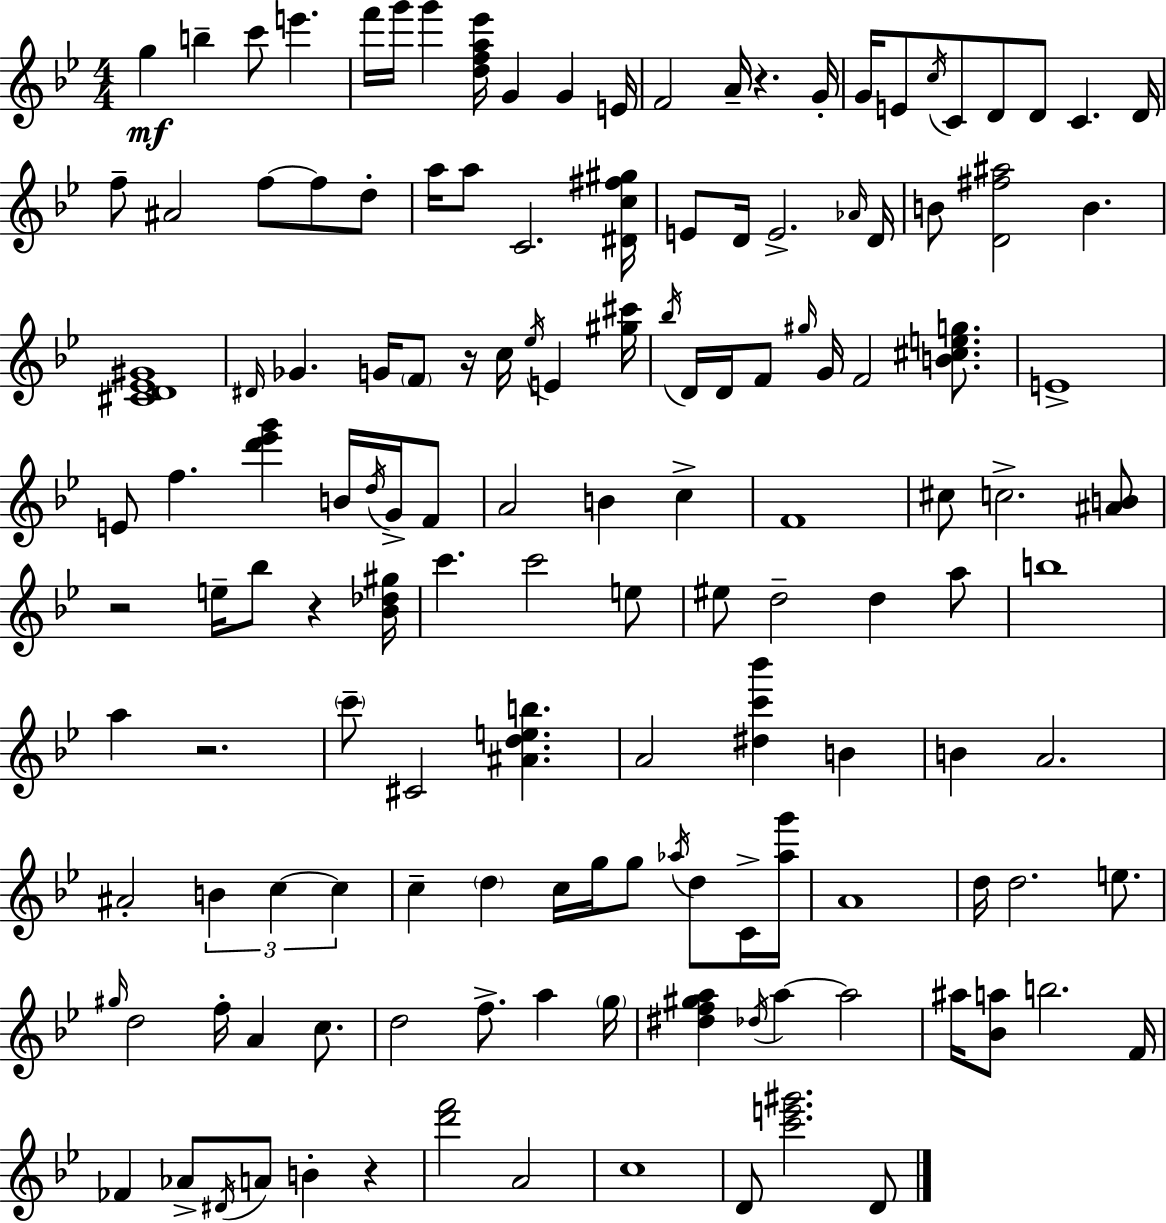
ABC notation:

X:1
T:
M:4/4
L:1/8
K:Gm
!mf!g2 !tenuto!=b2 c' =e'3 | f'/2 g'/2 g'2 [dfae']/2 G2 G2 =E/2 | F4 !tenuto!A/2 z3 .G/2 | G/2 =E {/c/2} C D D C3 D/2 |
!tenuto!f ^A4 f- f .d | a/2 a C6 [^Dc^f^g]/2 | =E D/2 !accent!=E6 {_A/2} D/2 | =B [D^f^a]4 =B3 |
[^CDE^G]8 | {^D/2} _G3 =G/2 F z/2 c/2 {/e/2} =E2 [^g^c']/2 | {/b/2} D/2 D/2 F {^g/2} =G/2 F4 [=B^c=e=g]3/2 | !accent!=E8 |
=E f3 [d'_e'g']2 =B/2 {/d/2} !accent!G/2 F | A4 =B2 !accent!c2 | F8 | ^c !accent!=c6 [^A=B] |
z4 !tenuto!=e/2 b z2 [B_d^g]/2 | c'3 c'4 =e | ^e !tenuto!d4 d2 a | =b8 |
a2 z6 | !tenuto!c' ^C4 [^Ad=e=b]3 | A4 [^dc'b']2 =B2 | =B2 A6 |
.^A4 (3=B2 c2- c2 | !tenuto!c2 d2 c/2 g/2 g {/_a/2} d !accent!C/2 [_ag']/2 | A8 | d/2 d6 =e3/2 |
{^g/2} d4 .f/2 A2 c3/2 | d4 !accent!f3/2 a2 g/2 | [^df^ga]2 {/_d/2} a2- a4 | ^a/2 [B=a] =b6 F/2 |
_F2 !accent!_A {/^D/2} =A .=B2 z2 | [d'f']4 A4 | c8 | D [c'=e'^g']6 D |]